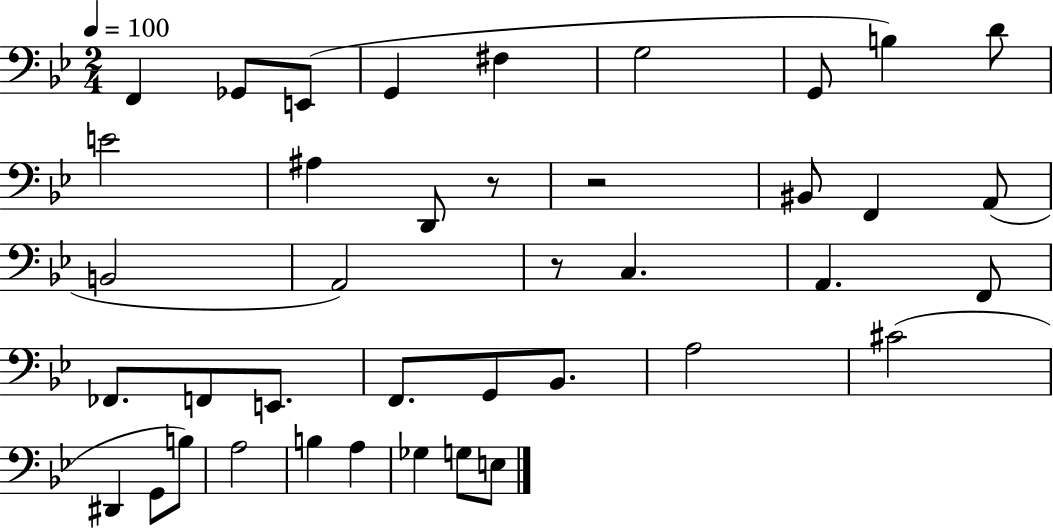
F2/q Gb2/e E2/e G2/q F#3/q G3/h G2/e B3/q D4/e E4/h A#3/q D2/e R/e R/h B#2/e F2/q A2/e B2/h A2/h R/e C3/q. A2/q. F2/e Fb2/e. F2/e E2/e. F2/e. G2/e Bb2/e. A3/h C#4/h D#2/q G2/e B3/e A3/h B3/q A3/q Gb3/q G3/e E3/e